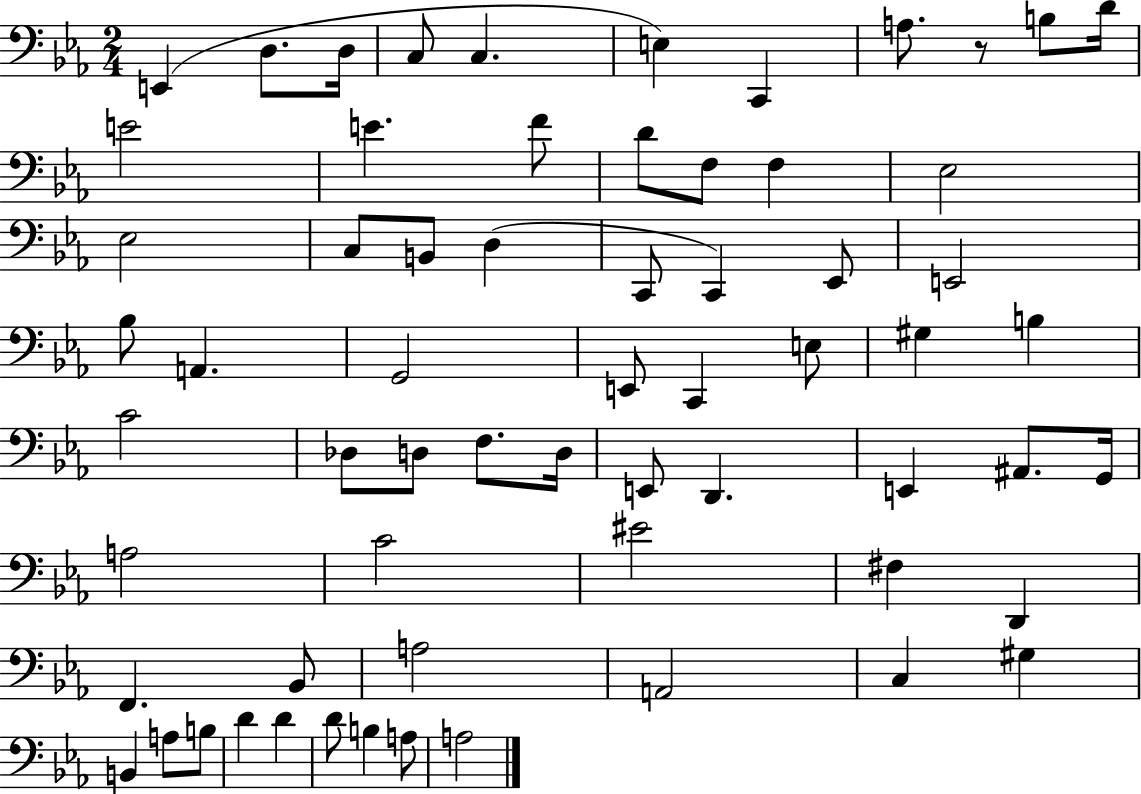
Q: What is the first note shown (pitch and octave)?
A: E2